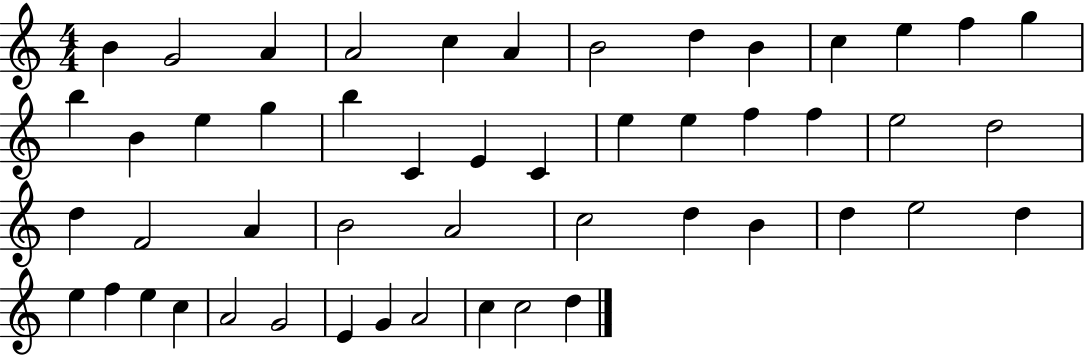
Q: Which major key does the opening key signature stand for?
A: C major